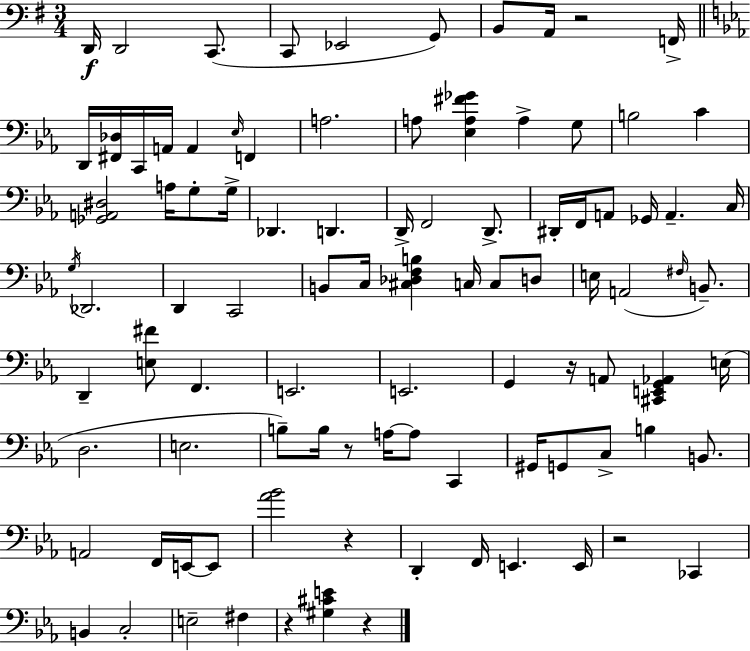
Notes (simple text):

D2/s D2/h C2/e. C2/e Eb2/h G2/e B2/e A2/s R/h F2/s D2/s [F#2,Db3]/s C2/s A2/s A2/q {Eb3/s} F2/q A3/h. A3/e [Eb3,A3,F#4,Gb4]/q A3/q G3/e B3/h C4/q [Gb2,A2,D#3]/h A3/s G3/e G3/s Db2/q. D2/q. D2/s F2/h D2/e. D#2/s F2/s A2/e Gb2/s A2/q. C3/s {G3/s} Db2/h. D2/q C2/h B2/e C3/s [C#3,Db3,F3,B3]/q C3/s C3/e D3/e E3/s A2/h {F#3/s} B2/e. D2/q [E3,F#4]/e F2/q. E2/h. E2/h. G2/q R/s A2/e [C#2,E2,G2,Ab2]/q E3/s D3/h. E3/h. B3/e B3/s R/e A3/s A3/e C2/q G#2/s G2/e C3/e B3/q B2/e. A2/h F2/s E2/s E2/e [Ab4,Bb4]/h R/q D2/q F2/s E2/q. E2/s R/h Cb2/q B2/q C3/h E3/h F#3/q R/q [G#3,C#4,E4]/q R/q